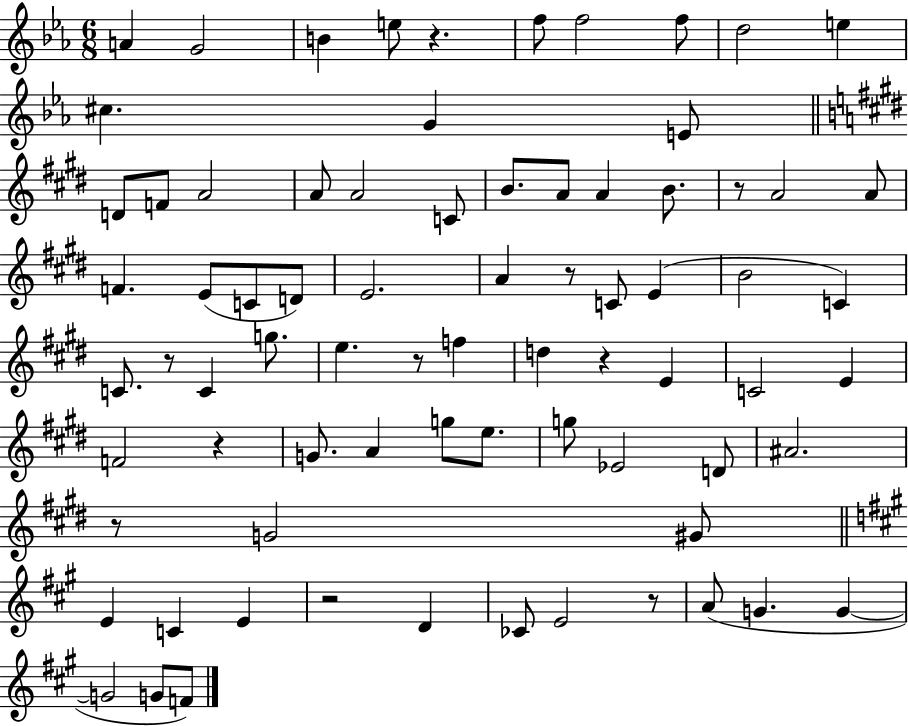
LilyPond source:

{
  \clef treble
  \numericTimeSignature
  \time 6/8
  \key ees \major
  a'4 g'2 | b'4 e''8 r4. | f''8 f''2 f''8 | d''2 e''4 | \break cis''4. g'4 e'8 | \bar "||" \break \key e \major d'8 f'8 a'2 | a'8 a'2 c'8 | b'8. a'8 a'4 b'8. | r8 a'2 a'8 | \break f'4. e'8( c'8 d'8) | e'2. | a'4 r8 c'8 e'4( | b'2 c'4) | \break c'8. r8 c'4 g''8. | e''4. r8 f''4 | d''4 r4 e'4 | c'2 e'4 | \break f'2 r4 | g'8. a'4 g''8 e''8. | g''8 ees'2 d'8 | ais'2. | \break r8 g'2 gis'8 | \bar "||" \break \key a \major e'4 c'4 e'4 | r2 d'4 | ces'8 e'2 r8 | a'8( g'4. g'4~ | \break g'2 g'8 f'8) | \bar "|."
}